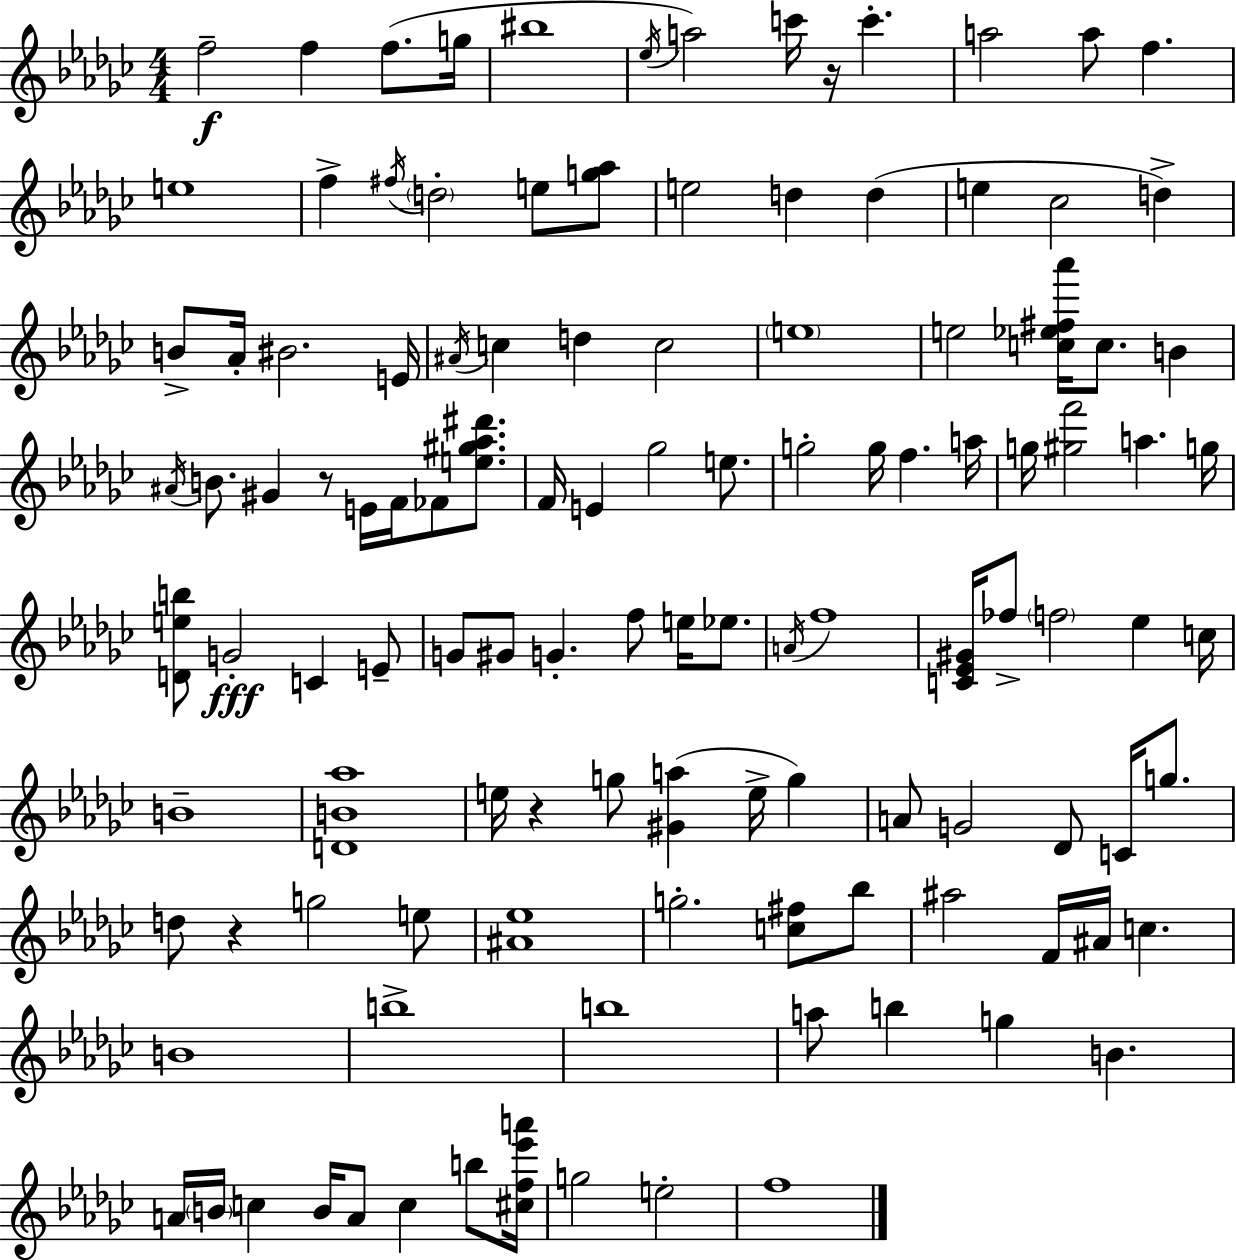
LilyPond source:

{
  \clef treble
  \numericTimeSignature
  \time 4/4
  \key ees \minor
  f''2--\f f''4 f''8.( g''16 | bis''1 | \acciaccatura { ees''16 }) a''2 c'''16 r16 c'''4.-. | a''2 a''8 f''4. | \break e''1 | f''4-> \acciaccatura { fis''16 } \parenthesize d''2-. e''8 <g'' aes''>8 | e''2 d''4 d''4( | e''4 ces''2 d''4->) | \break b'8-> aes'16-. bis'2. e'16 | \acciaccatura { ais'16 } c''4 d''4 c''2 | \parenthesize e''1 | e''2 <c'' ees'' fis'' aes'''>16 c''8. b'4 | \break \acciaccatura { ais'16 } b'8. gis'4 r8 e'16 f'16 fes'8 <e'' gis'' aes'' dis'''>8. | f'16 e'4 ges''2 e''8. | g''2-. g''16 f''4. a''16 | g''16 <gis'' f'''>2 a''4. g''16 | \break <d' e'' b''>8 g'2-.\fff c'4 e'8-- | g'8 gis'8 g'4.-. f''8 e''16 ees''8. | \acciaccatura { a'16 } f''1 | <c' ees' gis'>16 fes''8-> \parenthesize f''2 ees''4 c''16 | \break b'1-- | <d' b' aes''>1 | e''16 r4 g''8 <gis' a''>4( e''16-> g''4) | a'8 g'2 des'8 c'16 g''8. | \break d''8 r4 g''2 e''8 | <ais' ees''>1 | g''2.-. <c'' fis''>8 bes''8 | ais''2 f'16 ais'16 c''4. | \break b'1 | b''1-> | b''1 | a''8 b''4 g''4 b'4. | \break a'16 \parenthesize b'16 c''4 b'16 a'8 c''4 b''8 <cis'' f'' ees''' a'''>16 | g''2 e''2-. | f''1 | \bar "|."
}